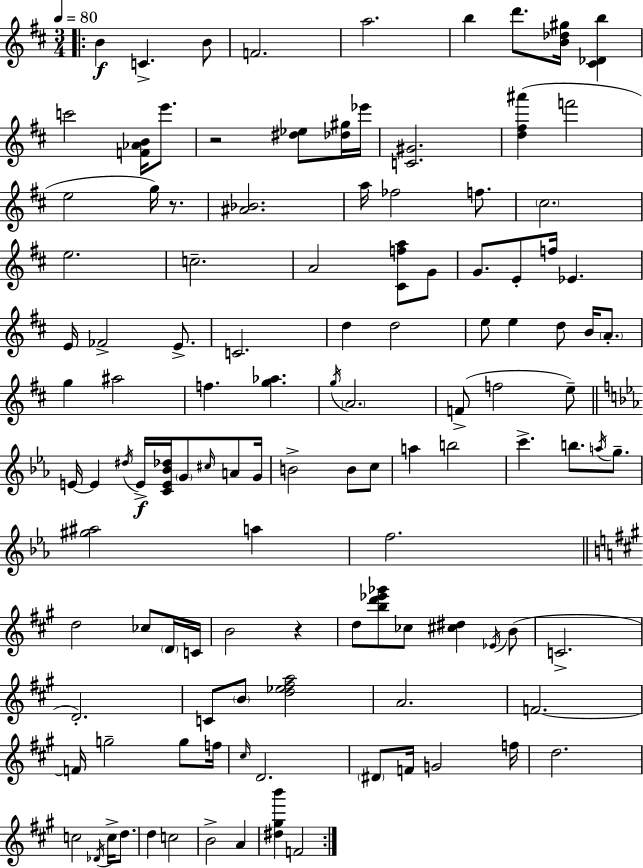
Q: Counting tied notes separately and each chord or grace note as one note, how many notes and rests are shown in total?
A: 117